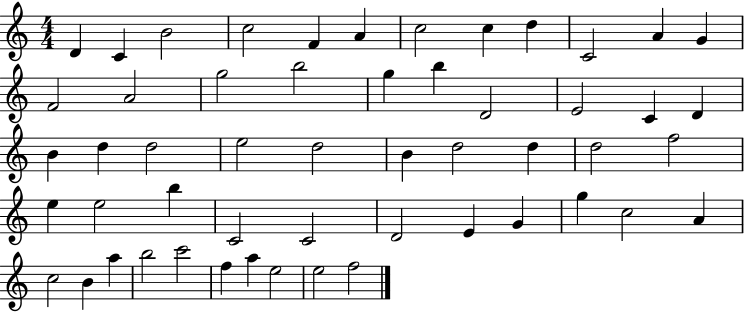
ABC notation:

X:1
T:
M:4/4
L:1/8
K:C
D2 C2 B4 | c4 F2 A2 | c4 c2 d2 | C4 A2 G2 |
F4 A4 | g4 b4 | g2 b2 D4 | E4 C2 D2 |
B2 d2 d4 | e4 d4 | B2 d4 d2 | d4 f4 |
e2 e4 b2 | C4 C4 | D4 E2 G2 | g2 c4 A2 |
c4 B2 a2 | b4 c'4 | f2 a2 e4 | e4 f4 |]